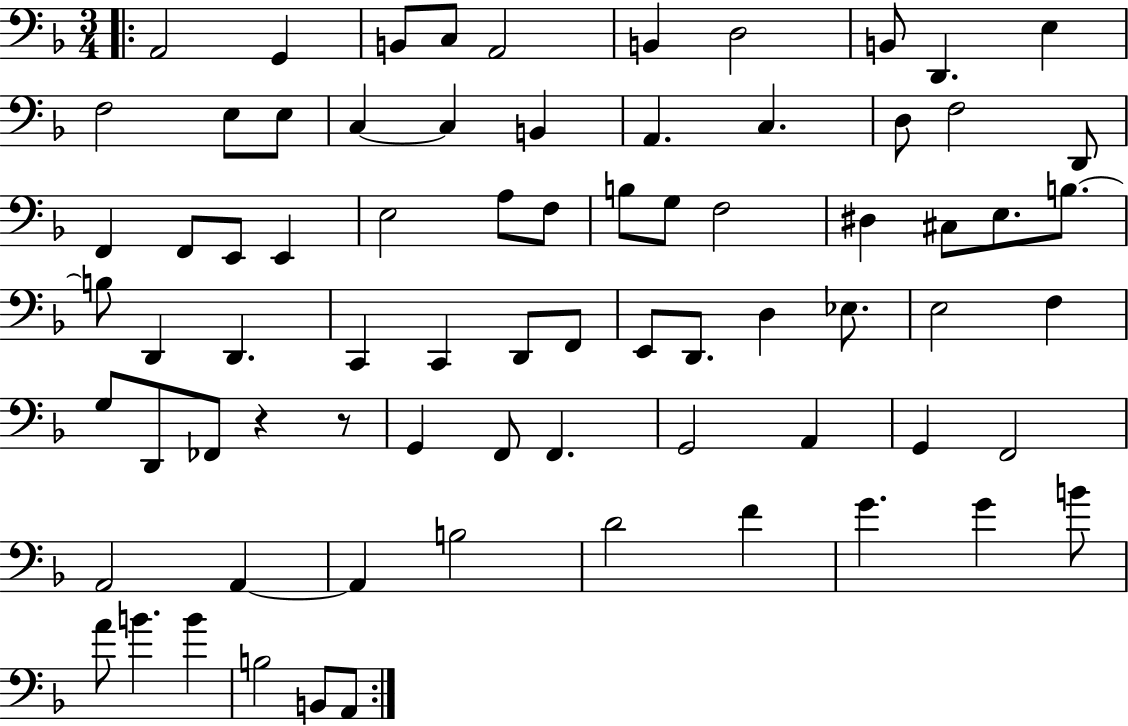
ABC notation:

X:1
T:
M:3/4
L:1/8
K:F clef=bass
|: A,,4 G,,2 | =B,, C, A,,4 | =B,,2 D,4 | =B,, D,,3 E,2 |
F,4 E, E, | C,2- C,2 =B,,2 | A,,3 C,3 | D, F,4 D,, |
F,,2 F,, E,, E,,2 | E,4 A, F, | =B, G, F,4 | ^D,2 ^C, E,3/2 =B,3/2- |
=B, D,,2 D,,3 | C,,2 C,,2 D,, F,, | E,, D,,3/2 D,2 _E,3/2 | E,4 F,2 |
G, D,, _F,, z2 z | G,,2 F,, F,,3 | G,,4 A,,2 | G,,2 F,,4 |
A,,4 A,,2- | A,,2 =B,4 | D4 F2 | G3 G2 =B |
A =B3 =B2 | =B,4 =B,, A,, :|